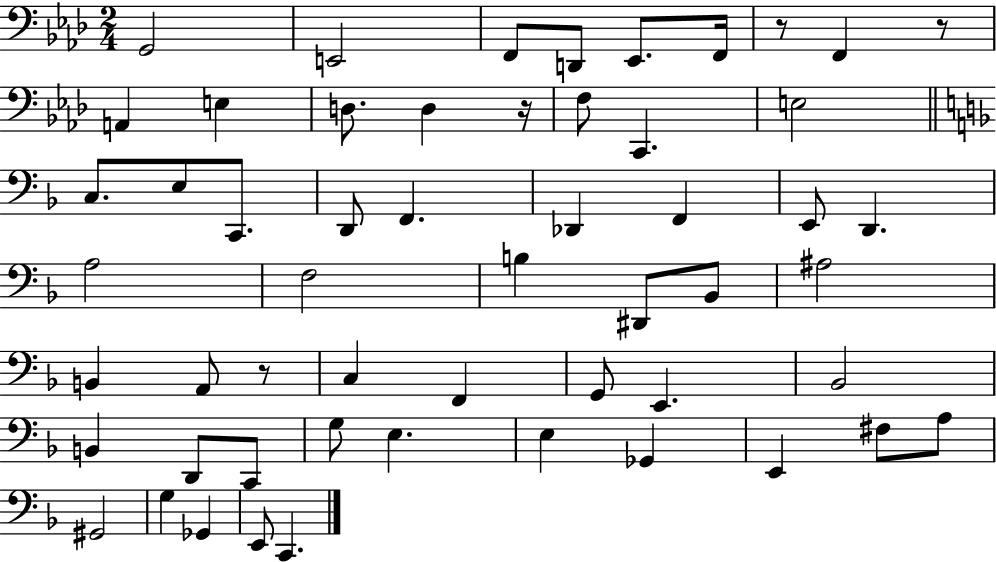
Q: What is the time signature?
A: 2/4